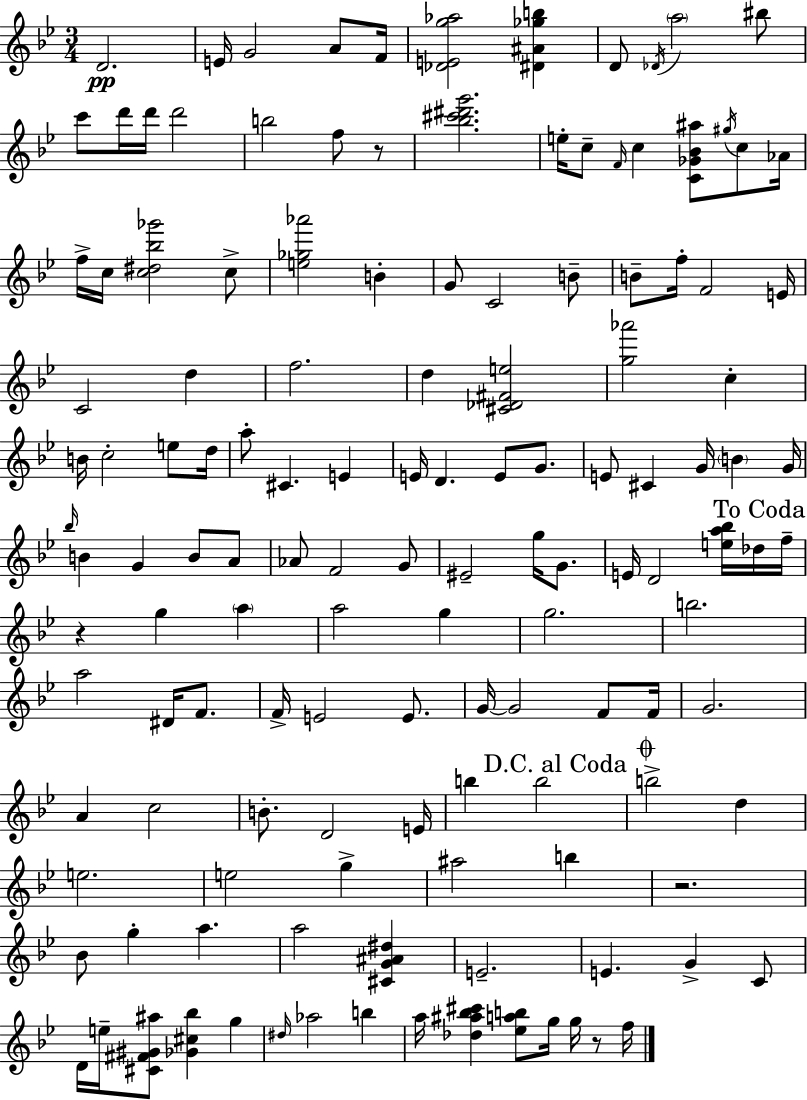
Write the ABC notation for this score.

X:1
T:
M:3/4
L:1/8
K:Bb
!pp!D6 | =E/2 G4 A F/2 | [_D=Eg_a]4 [^D^A_g=b]2 | D {/_D/2} a4 ^b |
c' d'/2 d'/2 d'4 | =b4 f z | [b^c'^d'g']6 | .=e/2 !tenuto!c {F/2} c2 [C_GB^a] {/^g/2} c _A/2 |
!accent!f/2 c/2 [c^db_g']4 !accent!c | [=e_g_a']4 .=B2 | G C4 !tenuto!=B | !tenuto!=B .f/2 F4 =E/2 |
C4 d2 | f6 | d2 [^C_D^F=e]4 | [g_a']4 .c2 |
=B/2 .c4 =e d/2 | .a ^C3 =E2 | =E/2 D3 =E G3/2 | =E ^C2 G/2 =B2 G/2 |
{b/2} =B2 G2 =B A | _A F4 G | !tenuto!^E4 g/2 G3/2 | =E/2 D4 [=eab]/2 _d/2 !tenuto!f/2 "^To Coda"|
z2 g2 a2 | a4 g2 | g6 | =b6 |
a4 ^D/2 F3/2 | !accent!F/2 =E4 =E3/2 | G/2- G4 F F/2 | G6 |
A2 c4 | .=B3/2 D4 =E/2 | =b2 =b4 "^D.C. al Coda"| !coda!!accent!=b4 d2 |
=e6 | =e4 !accent!g2 | ^a4 =b2 | z6 |
B .g2 a3 | a4 [^CG^A^d]2 | !tenuto!=E6 | =E3 !accent!G2 C |
D/2 !tenuto!=e/2 [^C^F^G^a] [_G^cb]2 =g2 | {^d/2} _a4 =b2 | a/2 [_d^ab^c']2 [e=a=b] g/2 g/2 z f/2 |]